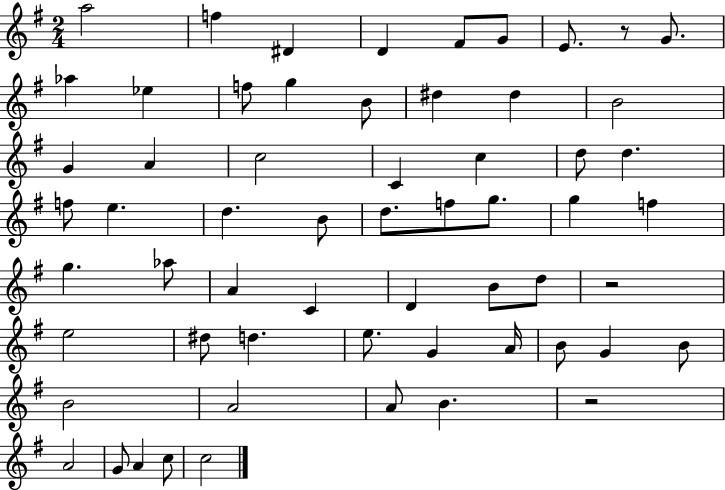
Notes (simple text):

A5/h F5/q D#4/q D4/q F#4/e G4/e E4/e. R/e G4/e. Ab5/q Eb5/q F5/e G5/q B4/e D#5/q D#5/q B4/h G4/q A4/q C5/h C4/q C5/q D5/e D5/q. F5/e E5/q. D5/q. B4/e D5/e. F5/e G5/e. G5/q F5/q G5/q. Ab5/e A4/q C4/q D4/q B4/e D5/e R/h E5/h D#5/e D5/q. E5/e. G4/q A4/s B4/e G4/q B4/e B4/h A4/h A4/e B4/q. R/h A4/h G4/e A4/q C5/e C5/h